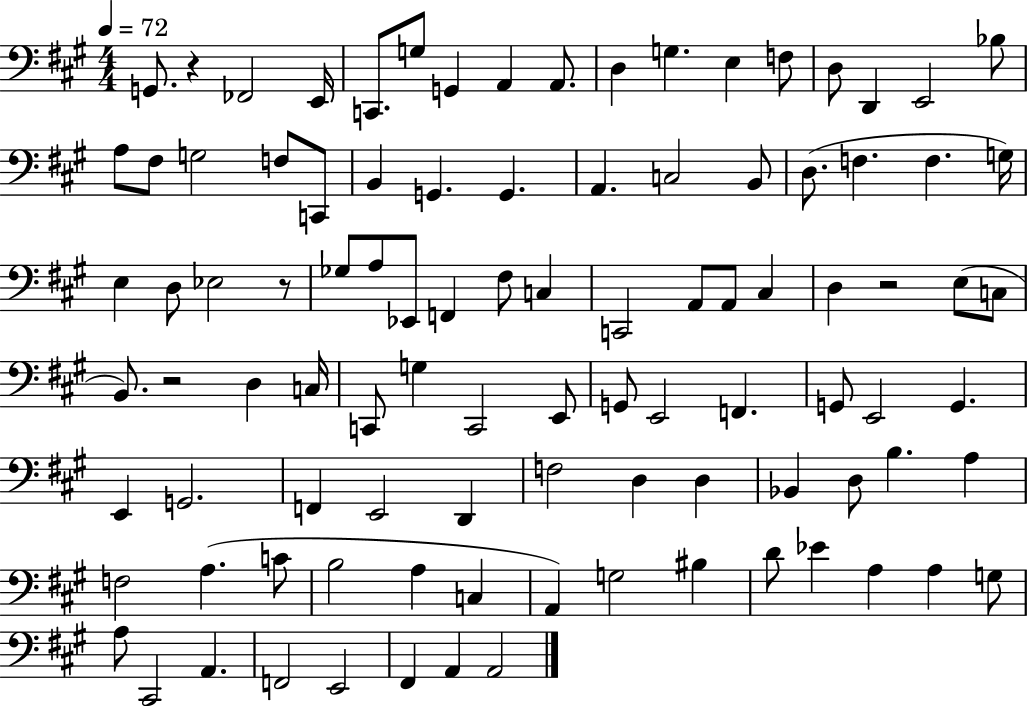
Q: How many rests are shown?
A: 4